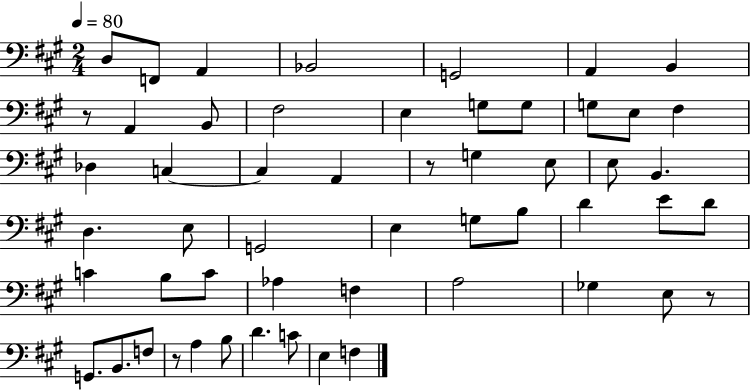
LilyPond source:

{
  \clef bass
  \numericTimeSignature
  \time 2/4
  \key a \major
  \tempo 4 = 80
  d8 f,8 a,4 | bes,2 | g,2 | a,4 b,4 | \break r8 a,4 b,8 | fis2 | e4 g8 g8 | g8 e8 fis4 | \break des4 c4~ | c4 a,4 | r8 g4 e8 | e8 b,4. | \break d4. e8 | g,2 | e4 g8 b8 | d'4 e'8 d'8 | \break c'4 b8 c'8 | aes4 f4 | a2 | ges4 e8 r8 | \break g,8. b,8. f8 | r8 a4 b8 | d'4. c'8 | e4 f4 | \break \bar "|."
}